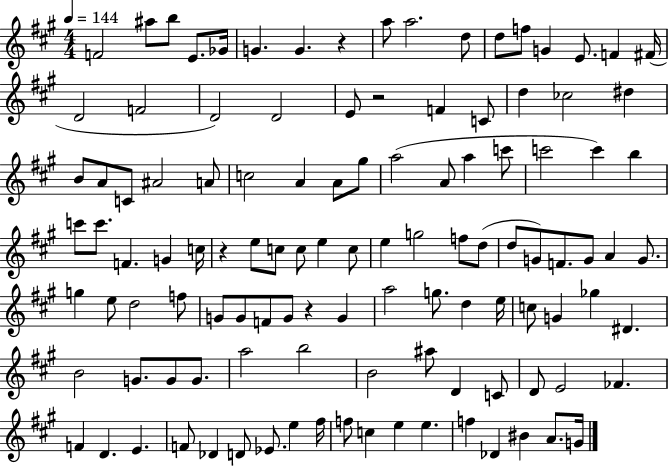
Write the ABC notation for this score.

X:1
T:
M:4/4
L:1/8
Q:1/4=144
K:A
=F4 ^a b E3/2 _G/2 | =G3 =G3 z2 | a a6 d | d =f =G2 E3/2 =F2 (^F/2 |
D4 =F4 | D4) D4 | E z4 =F2 =C | d2 _c4 ^d2 |
B A =C ^A4 =A | =c4 A2 A g | (a4 A a2 =c' | =c'4 =c'2) b2 |
=c' =c'3/2 =F3 =G2 =c/2 | z2 e =c =c e2 =c | e2 =g4 =f (d | d =G) =F3/2 =G A2 =G3/2 |
=g2 e d4 =f | =G =G =F =G z2 =G2 | a4 =g3/2 d2 e/2 | =c =G2 _g2 ^D3 |
B4 =G3/2 =G =G3/2 | a4 b4 | B4 ^a D2 =C | D E4 _F3 |
=F2 D3 E3 | =F _D2 =D _E3/2 =e2 ^f/2 | =f =c2 e2 e3 | =f2 _D2 ^B2 A3/2 =G/2 |]